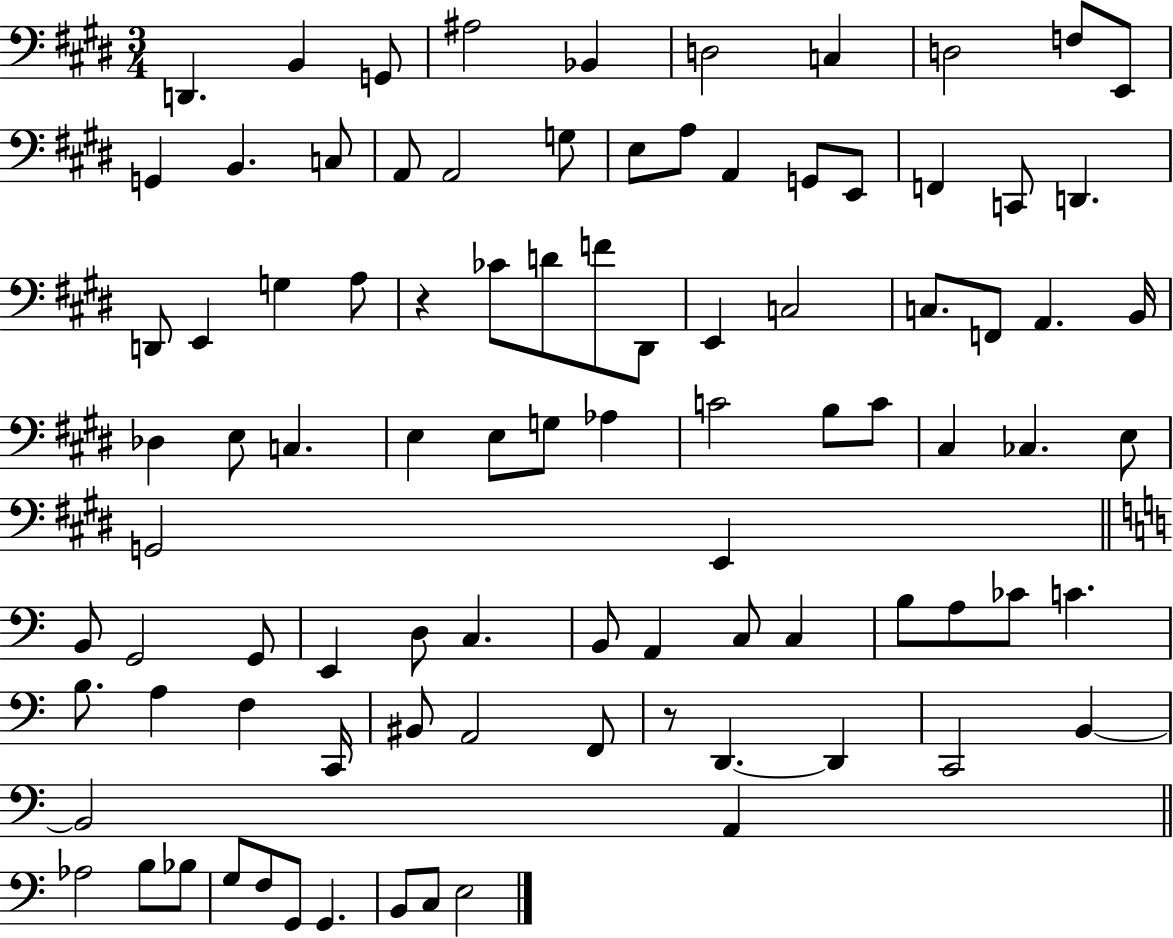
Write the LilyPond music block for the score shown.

{
  \clef bass
  \numericTimeSignature
  \time 3/4
  \key e \major
  d,4. b,4 g,8 | ais2 bes,4 | d2 c4 | d2 f8 e,8 | \break g,4 b,4. c8 | a,8 a,2 g8 | e8 a8 a,4 g,8 e,8 | f,4 c,8 d,4. | \break d,8 e,4 g4 a8 | r4 ces'8 d'8 f'8 dis,8 | e,4 c2 | c8. f,8 a,4. b,16 | \break des4 e8 c4. | e4 e8 g8 aes4 | c'2 b8 c'8 | cis4 ces4. e8 | \break g,2 e,4 | \bar "||" \break \key c \major b,8 g,2 g,8 | e,4 d8 c4. | b,8 a,4 c8 c4 | b8 a8 ces'8 c'4. | \break b8. a4 f4 c,16 | bis,8 a,2 f,8 | r8 d,4.~ d,4 | c,2 b,4~ | \break b,2 a,4 | \bar "||" \break \key a \minor aes2 b8 bes8 | g8 f8 g,8 g,4. | b,8 c8 e2 | \bar "|."
}